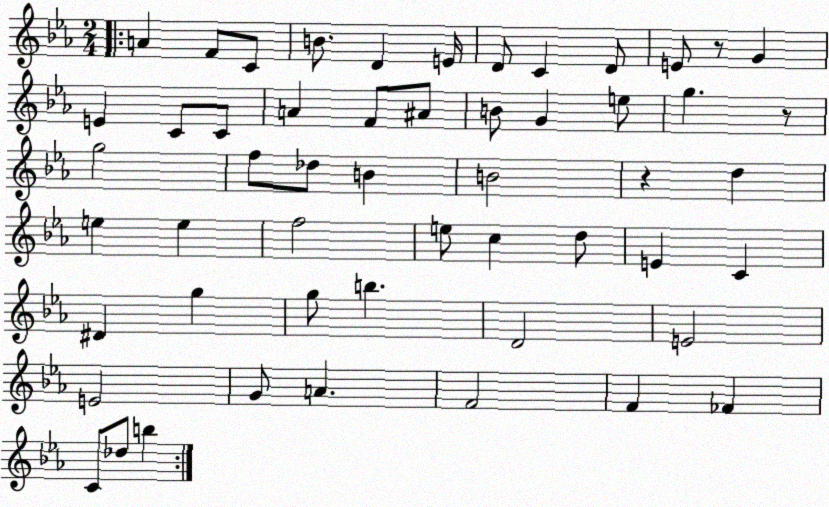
X:1
T:
M:2/4
L:1/8
K:Eb
|: =A2 F C | =B3/2 D2 =E/2 | D C2 D | =E z G2 |
=E2 C C | =A2 F ^A | =B G2 =e | g3 z |
g4 | f _d =B2 | =B4 | z2 d2 |
=e2 =e2 | f4 | =e c2 d | =E2 C2 |
^D2 g2 | g =b3 | D4 | =E4 |
=E4 | G =A3 | F4 | F2 _F2 |
C _d =b2 :|